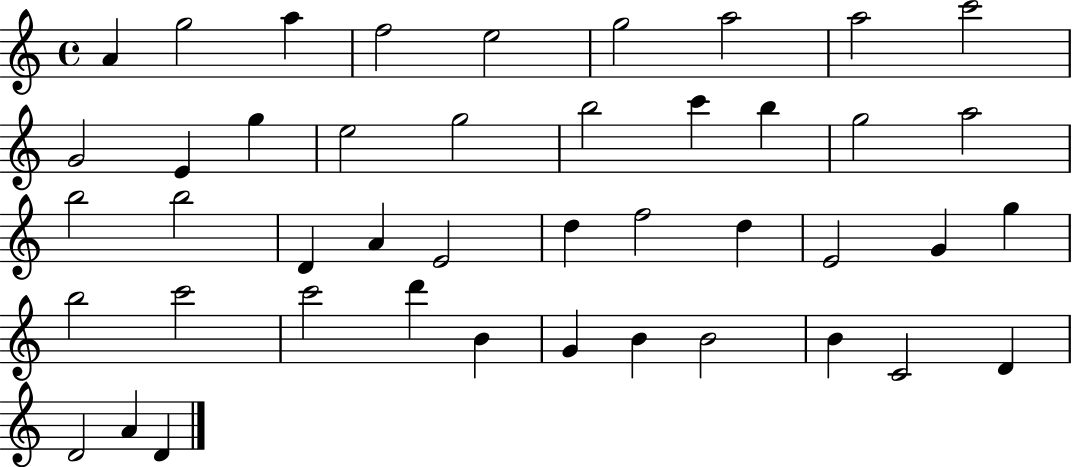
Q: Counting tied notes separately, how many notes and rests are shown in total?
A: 44